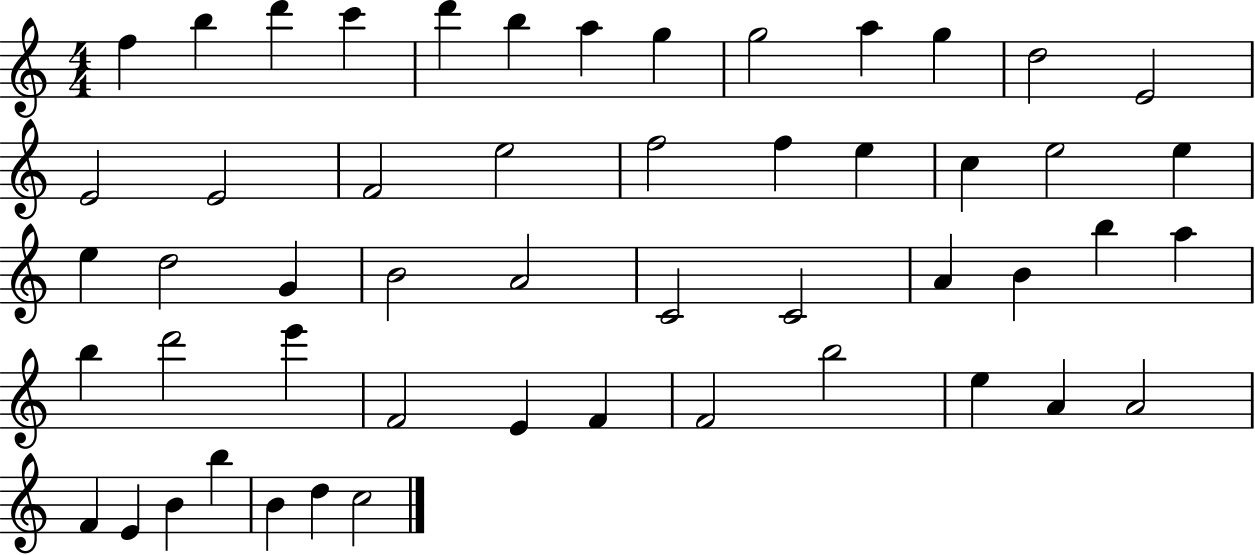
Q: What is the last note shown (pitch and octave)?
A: C5